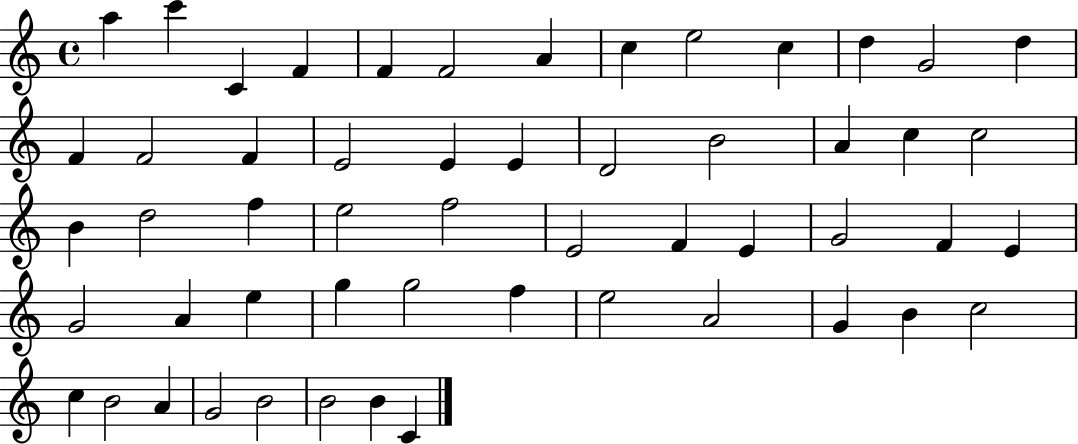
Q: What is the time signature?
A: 4/4